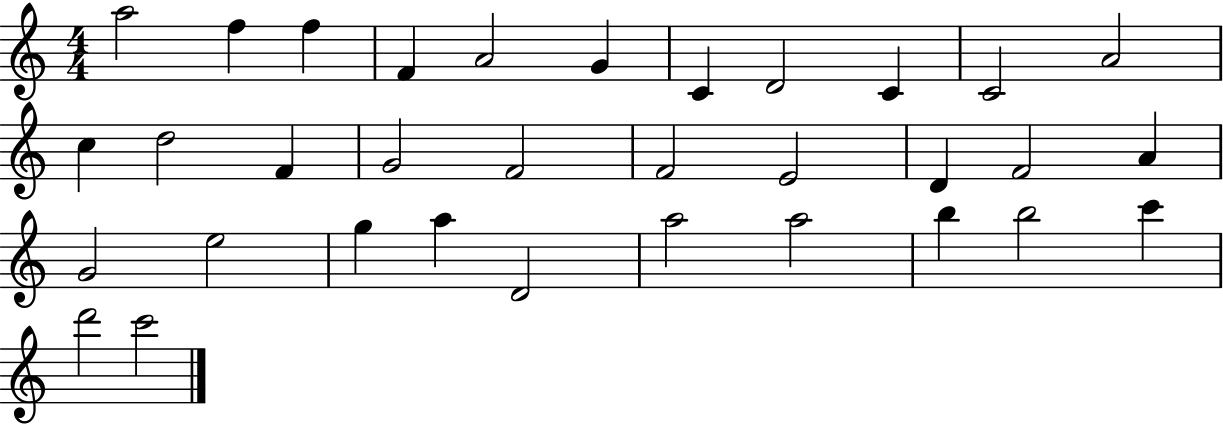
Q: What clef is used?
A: treble